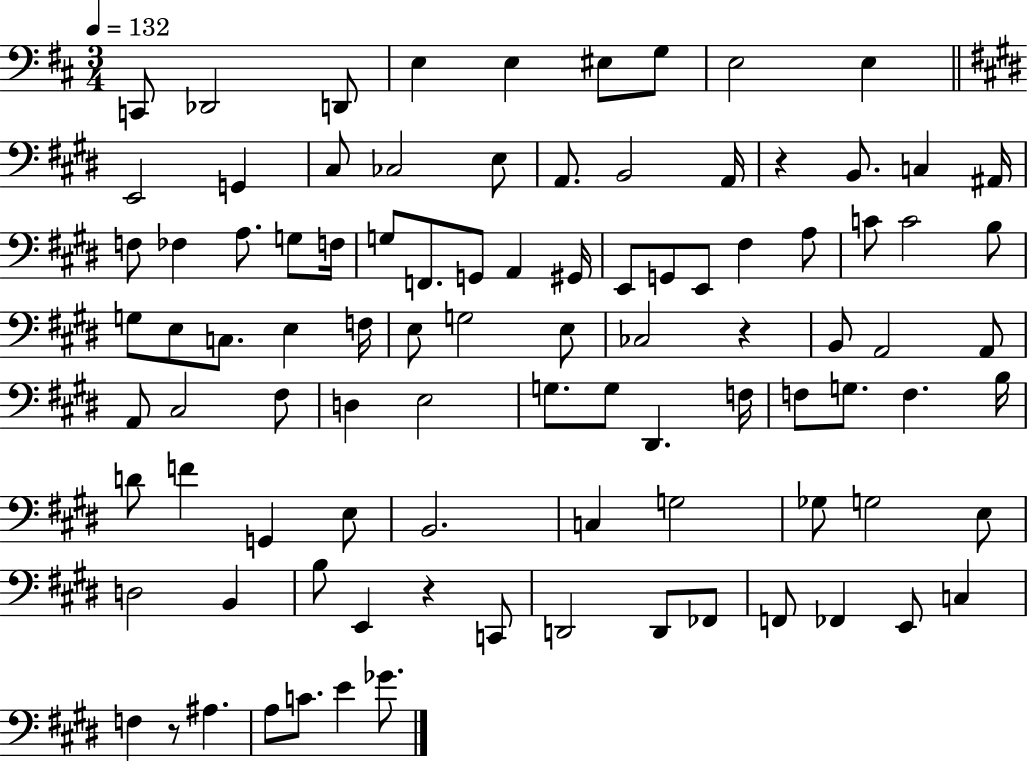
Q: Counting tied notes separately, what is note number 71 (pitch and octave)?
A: Gb3